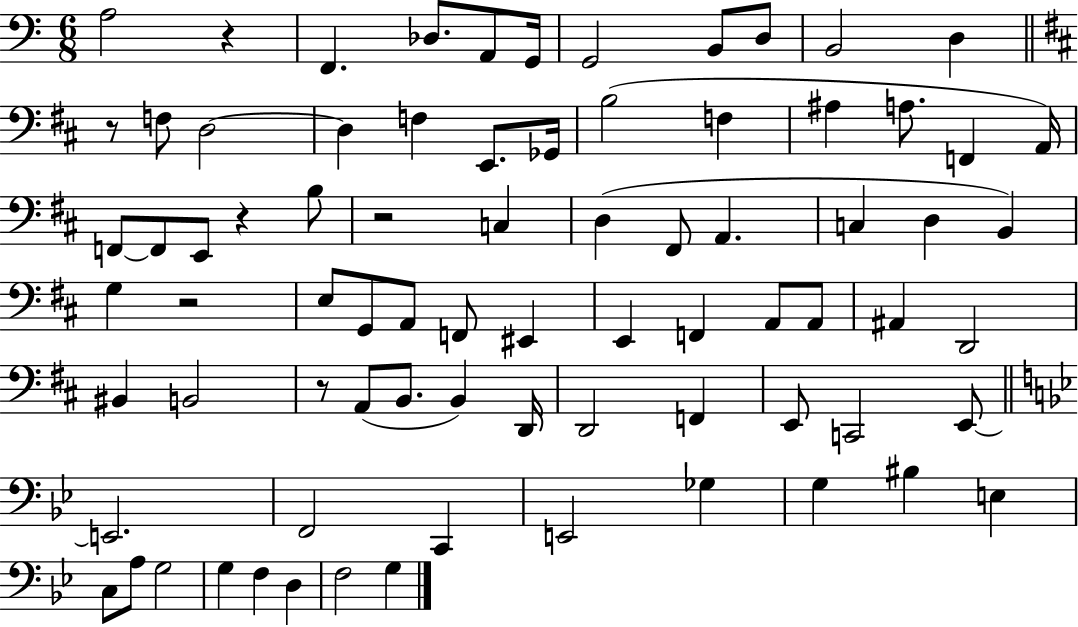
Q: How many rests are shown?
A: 6